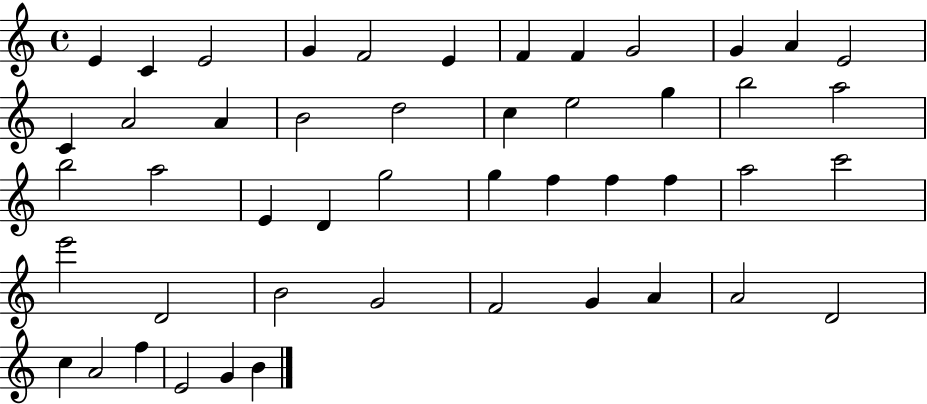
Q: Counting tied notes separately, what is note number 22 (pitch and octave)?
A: A5